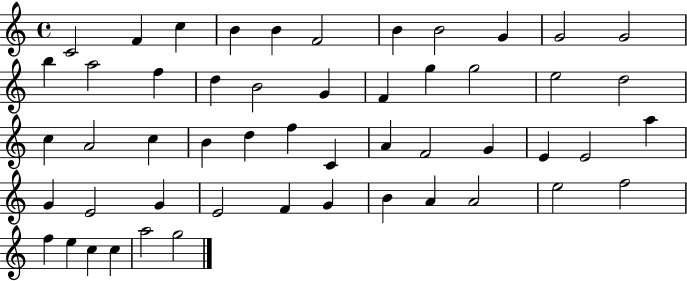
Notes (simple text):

C4/h F4/q C5/q B4/q B4/q F4/h B4/q B4/h G4/q G4/h G4/h B5/q A5/h F5/q D5/q B4/h G4/q F4/q G5/q G5/h E5/h D5/h C5/q A4/h C5/q B4/q D5/q F5/q C4/q A4/q F4/h G4/q E4/q E4/h A5/q G4/q E4/h G4/q E4/h F4/q G4/q B4/q A4/q A4/h E5/h F5/h F5/q E5/q C5/q C5/q A5/h G5/h